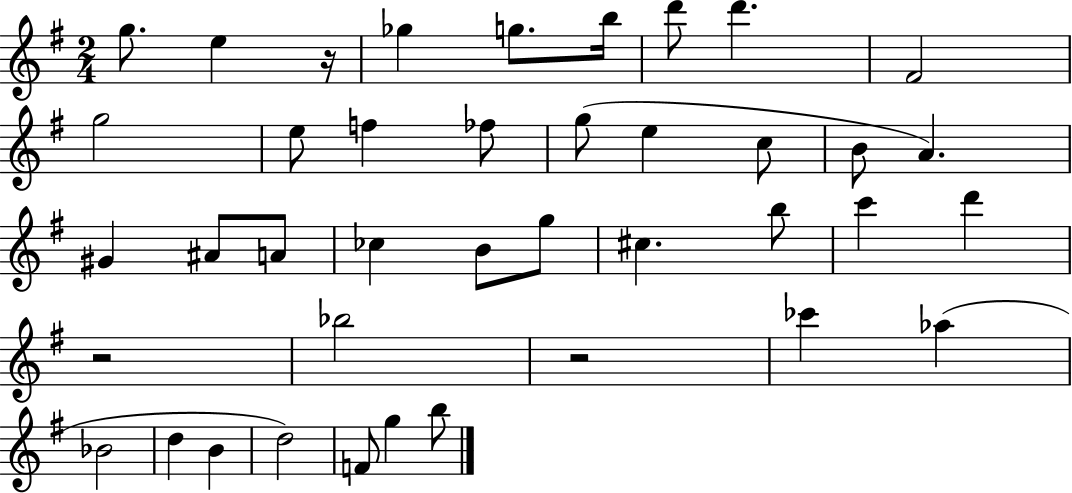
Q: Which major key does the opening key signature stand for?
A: G major